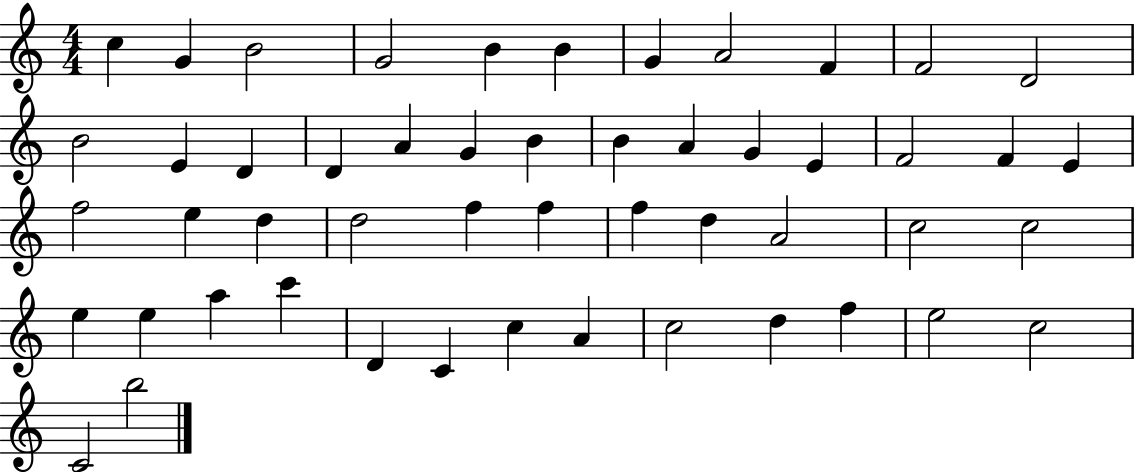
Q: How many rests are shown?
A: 0